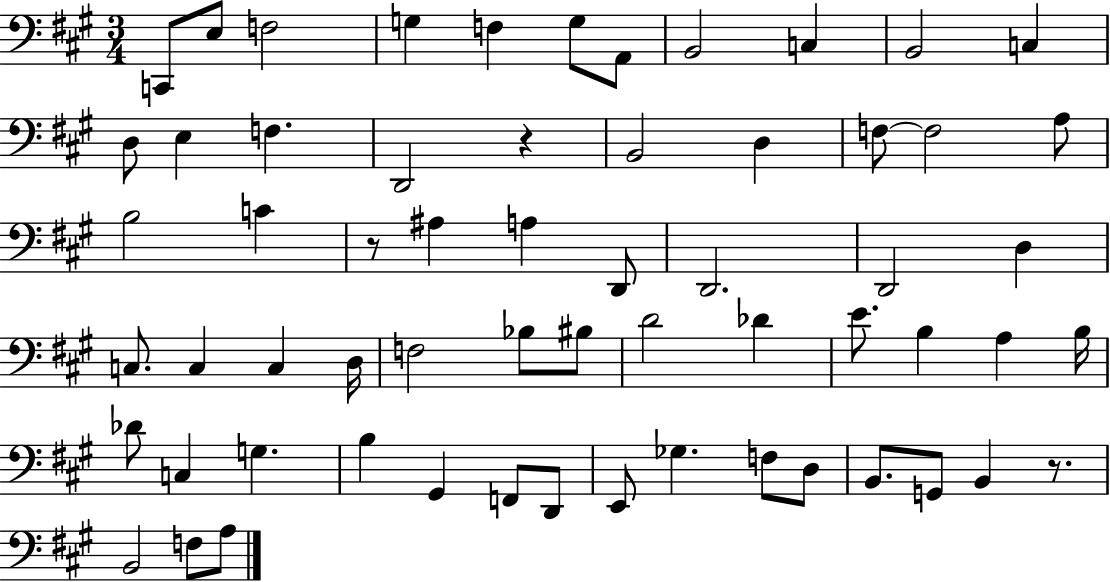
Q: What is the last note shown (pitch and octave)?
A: A3